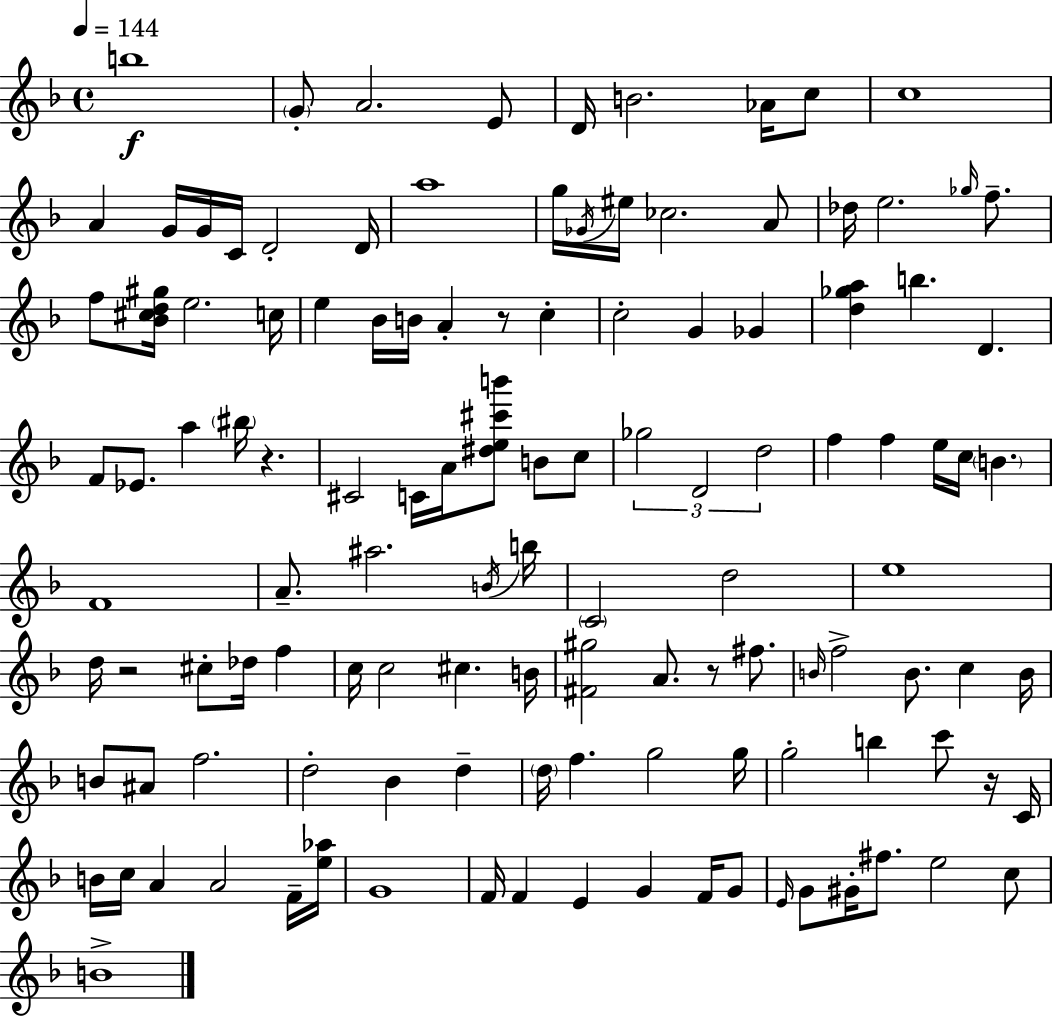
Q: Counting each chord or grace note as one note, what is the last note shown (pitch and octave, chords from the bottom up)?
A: B4